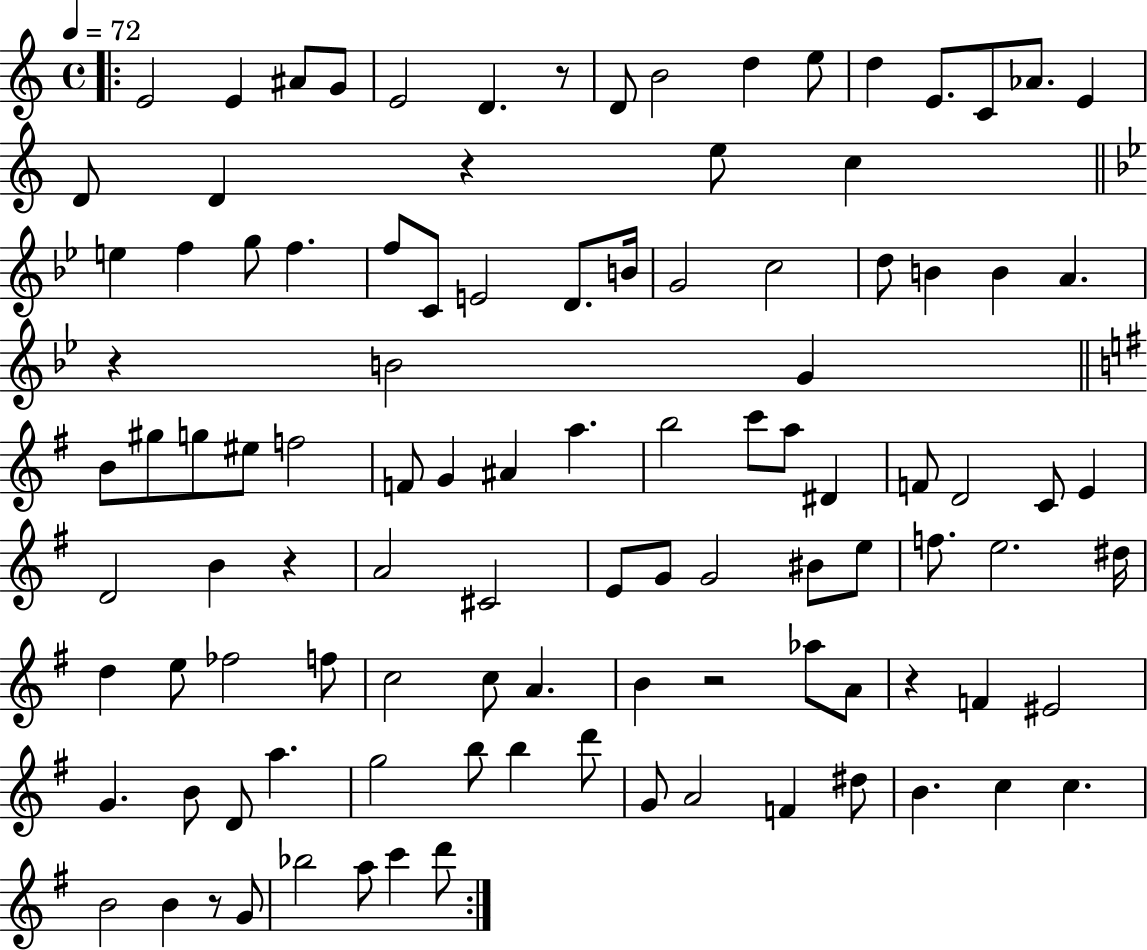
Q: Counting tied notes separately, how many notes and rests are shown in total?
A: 106